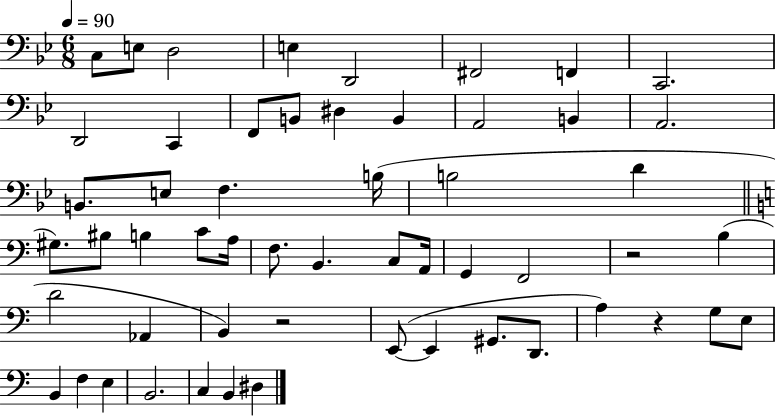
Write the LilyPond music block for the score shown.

{
  \clef bass
  \numericTimeSignature
  \time 6/8
  \key bes \major
  \tempo 4 = 90
  c8 e8 d2 | e4 d,2 | fis,2 f,4 | c,2. | \break d,2 c,4 | f,8 b,8 dis4 b,4 | a,2 b,4 | a,2. | \break b,8. e8 f4. b16( | b2 d'4 | \bar "||" \break \key c \major gis8.) bis8 b4 c'8 a16 | f8. b,4. c8 a,16 | g,4 f,2 | r2 b4( | \break d'2 aes,4 | b,4) r2 | e,8~( e,4 gis,8. d,8. | a4) r4 g8 e8 | \break b,4 f4 e4 | b,2. | c4 b,4 dis4 | \bar "|."
}